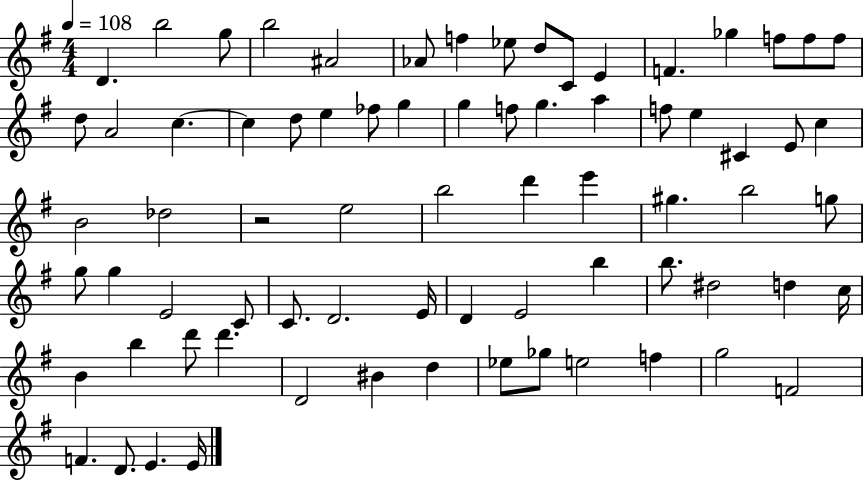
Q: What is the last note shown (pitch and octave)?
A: E4